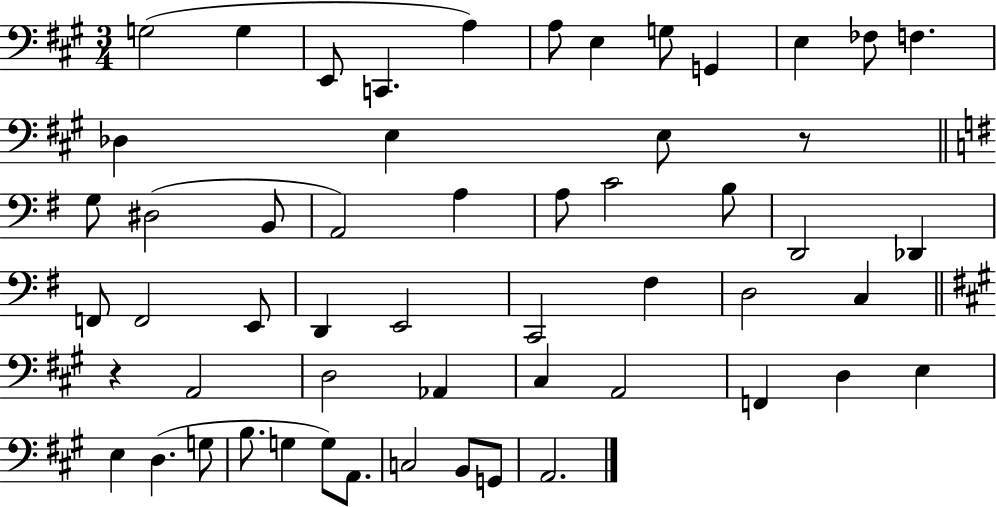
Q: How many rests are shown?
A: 2